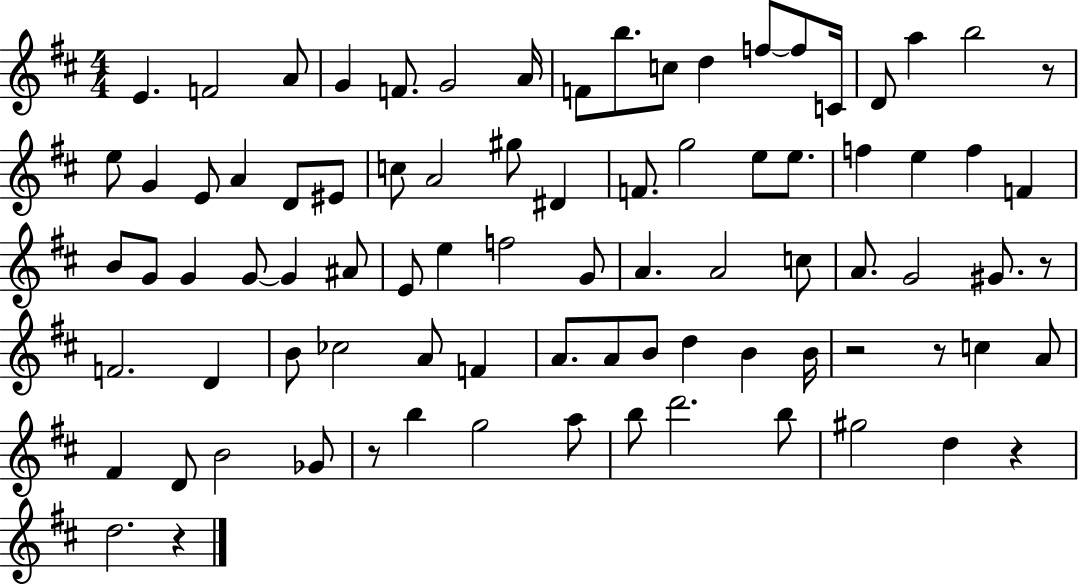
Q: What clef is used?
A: treble